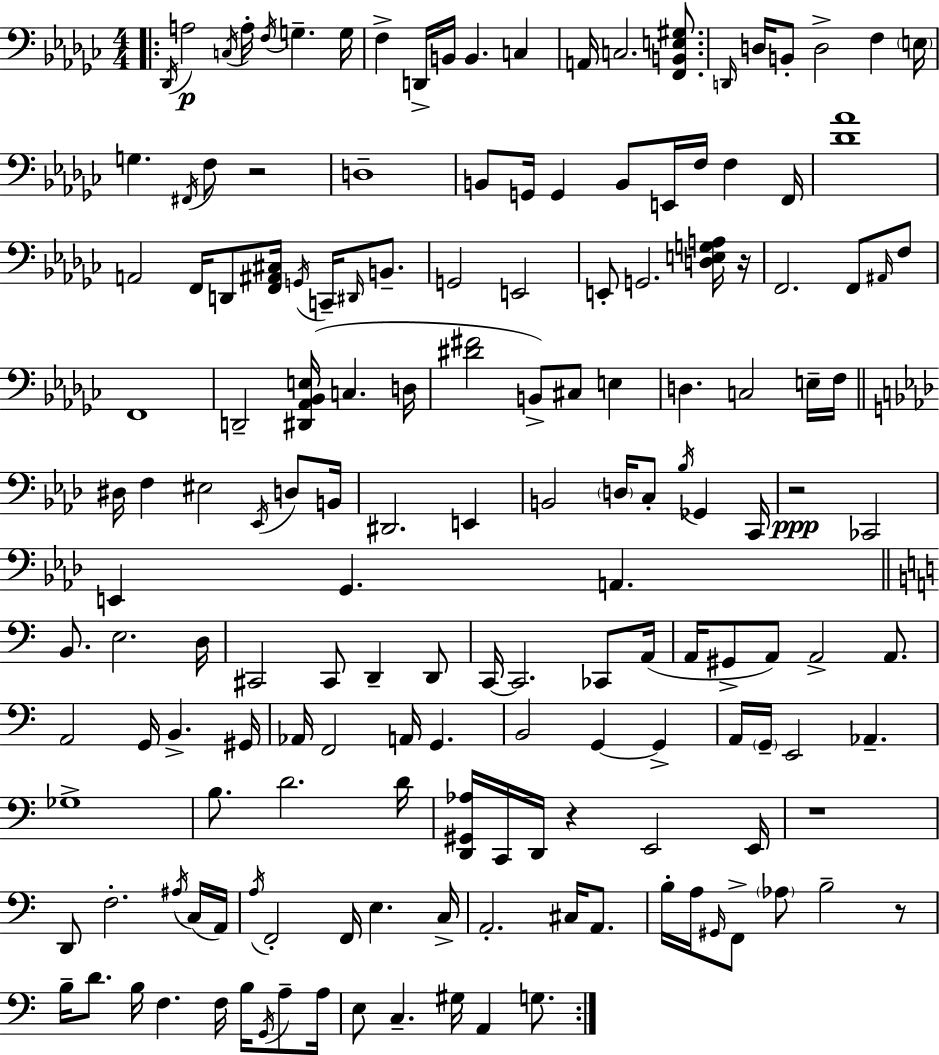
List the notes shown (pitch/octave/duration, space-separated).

{Db2/s} A3/h {C3/s} A3/s {F3/s} G3/q. G3/s F3/q D2/s B2/s B2/q. C3/q A2/s C3/h. [F2,B2,E3,G#3]/e. {D2/s} D3/s B2/e D3/h F3/q E3/s G3/q. {F#2/s} F3/e R/h D3/w B2/e G2/s G2/q B2/e E2/s F3/s F3/q F2/s [Db4,Ab4]/w A2/h F2/s D2/e [F2,A#2,C#3]/s {G2/s} C2/s {D#2/s} B2/e. G2/h E2/h E2/e G2/h. [D3,E3,G3,A3]/s R/s F2/h. F2/e {A#2/s} F3/e F2/w D2/h [D#2,Ab2,Bb2,E3]/s C3/q. D3/s [D#4,F#4]/h B2/e C#3/e E3/q D3/q. C3/h E3/s F3/s D#3/s F3/q E#3/h {Eb2/s} D3/e B2/s D#2/h. E2/q B2/h D3/s C3/e {Bb3/s} Gb2/q C2/s R/h Cb2/h E2/q G2/q. A2/q. B2/e. E3/h. D3/s C#2/h C#2/e D2/q D2/e C2/s C2/h. Cb2/e A2/s A2/s G#2/e A2/e A2/h A2/e. A2/h G2/s B2/q. G#2/s Ab2/s F2/h A2/s G2/q. B2/h G2/q G2/q A2/s G2/s E2/h Ab2/q. Gb3/w B3/e. D4/h. D4/s [D2,G#2,Ab3]/s C2/s D2/s R/q E2/h E2/s R/w D2/e F3/h. {A#3/s} C3/s A2/s {A3/s} F2/h F2/s E3/q. C3/s A2/h. C#3/s A2/e. B3/s A3/s {G#2/s} F2/e Ab3/e B3/h R/e B3/s D4/e. B3/s F3/q. F3/s B3/s {G2/s} A3/e A3/s E3/e C3/q. G#3/s A2/q G3/e.